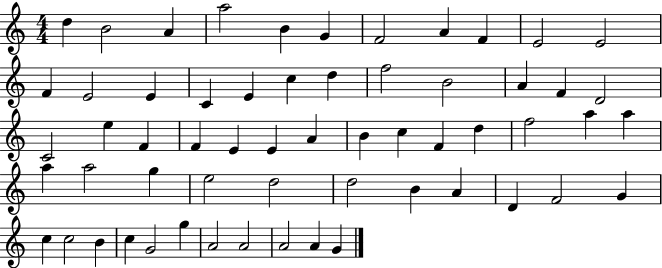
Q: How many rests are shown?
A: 0